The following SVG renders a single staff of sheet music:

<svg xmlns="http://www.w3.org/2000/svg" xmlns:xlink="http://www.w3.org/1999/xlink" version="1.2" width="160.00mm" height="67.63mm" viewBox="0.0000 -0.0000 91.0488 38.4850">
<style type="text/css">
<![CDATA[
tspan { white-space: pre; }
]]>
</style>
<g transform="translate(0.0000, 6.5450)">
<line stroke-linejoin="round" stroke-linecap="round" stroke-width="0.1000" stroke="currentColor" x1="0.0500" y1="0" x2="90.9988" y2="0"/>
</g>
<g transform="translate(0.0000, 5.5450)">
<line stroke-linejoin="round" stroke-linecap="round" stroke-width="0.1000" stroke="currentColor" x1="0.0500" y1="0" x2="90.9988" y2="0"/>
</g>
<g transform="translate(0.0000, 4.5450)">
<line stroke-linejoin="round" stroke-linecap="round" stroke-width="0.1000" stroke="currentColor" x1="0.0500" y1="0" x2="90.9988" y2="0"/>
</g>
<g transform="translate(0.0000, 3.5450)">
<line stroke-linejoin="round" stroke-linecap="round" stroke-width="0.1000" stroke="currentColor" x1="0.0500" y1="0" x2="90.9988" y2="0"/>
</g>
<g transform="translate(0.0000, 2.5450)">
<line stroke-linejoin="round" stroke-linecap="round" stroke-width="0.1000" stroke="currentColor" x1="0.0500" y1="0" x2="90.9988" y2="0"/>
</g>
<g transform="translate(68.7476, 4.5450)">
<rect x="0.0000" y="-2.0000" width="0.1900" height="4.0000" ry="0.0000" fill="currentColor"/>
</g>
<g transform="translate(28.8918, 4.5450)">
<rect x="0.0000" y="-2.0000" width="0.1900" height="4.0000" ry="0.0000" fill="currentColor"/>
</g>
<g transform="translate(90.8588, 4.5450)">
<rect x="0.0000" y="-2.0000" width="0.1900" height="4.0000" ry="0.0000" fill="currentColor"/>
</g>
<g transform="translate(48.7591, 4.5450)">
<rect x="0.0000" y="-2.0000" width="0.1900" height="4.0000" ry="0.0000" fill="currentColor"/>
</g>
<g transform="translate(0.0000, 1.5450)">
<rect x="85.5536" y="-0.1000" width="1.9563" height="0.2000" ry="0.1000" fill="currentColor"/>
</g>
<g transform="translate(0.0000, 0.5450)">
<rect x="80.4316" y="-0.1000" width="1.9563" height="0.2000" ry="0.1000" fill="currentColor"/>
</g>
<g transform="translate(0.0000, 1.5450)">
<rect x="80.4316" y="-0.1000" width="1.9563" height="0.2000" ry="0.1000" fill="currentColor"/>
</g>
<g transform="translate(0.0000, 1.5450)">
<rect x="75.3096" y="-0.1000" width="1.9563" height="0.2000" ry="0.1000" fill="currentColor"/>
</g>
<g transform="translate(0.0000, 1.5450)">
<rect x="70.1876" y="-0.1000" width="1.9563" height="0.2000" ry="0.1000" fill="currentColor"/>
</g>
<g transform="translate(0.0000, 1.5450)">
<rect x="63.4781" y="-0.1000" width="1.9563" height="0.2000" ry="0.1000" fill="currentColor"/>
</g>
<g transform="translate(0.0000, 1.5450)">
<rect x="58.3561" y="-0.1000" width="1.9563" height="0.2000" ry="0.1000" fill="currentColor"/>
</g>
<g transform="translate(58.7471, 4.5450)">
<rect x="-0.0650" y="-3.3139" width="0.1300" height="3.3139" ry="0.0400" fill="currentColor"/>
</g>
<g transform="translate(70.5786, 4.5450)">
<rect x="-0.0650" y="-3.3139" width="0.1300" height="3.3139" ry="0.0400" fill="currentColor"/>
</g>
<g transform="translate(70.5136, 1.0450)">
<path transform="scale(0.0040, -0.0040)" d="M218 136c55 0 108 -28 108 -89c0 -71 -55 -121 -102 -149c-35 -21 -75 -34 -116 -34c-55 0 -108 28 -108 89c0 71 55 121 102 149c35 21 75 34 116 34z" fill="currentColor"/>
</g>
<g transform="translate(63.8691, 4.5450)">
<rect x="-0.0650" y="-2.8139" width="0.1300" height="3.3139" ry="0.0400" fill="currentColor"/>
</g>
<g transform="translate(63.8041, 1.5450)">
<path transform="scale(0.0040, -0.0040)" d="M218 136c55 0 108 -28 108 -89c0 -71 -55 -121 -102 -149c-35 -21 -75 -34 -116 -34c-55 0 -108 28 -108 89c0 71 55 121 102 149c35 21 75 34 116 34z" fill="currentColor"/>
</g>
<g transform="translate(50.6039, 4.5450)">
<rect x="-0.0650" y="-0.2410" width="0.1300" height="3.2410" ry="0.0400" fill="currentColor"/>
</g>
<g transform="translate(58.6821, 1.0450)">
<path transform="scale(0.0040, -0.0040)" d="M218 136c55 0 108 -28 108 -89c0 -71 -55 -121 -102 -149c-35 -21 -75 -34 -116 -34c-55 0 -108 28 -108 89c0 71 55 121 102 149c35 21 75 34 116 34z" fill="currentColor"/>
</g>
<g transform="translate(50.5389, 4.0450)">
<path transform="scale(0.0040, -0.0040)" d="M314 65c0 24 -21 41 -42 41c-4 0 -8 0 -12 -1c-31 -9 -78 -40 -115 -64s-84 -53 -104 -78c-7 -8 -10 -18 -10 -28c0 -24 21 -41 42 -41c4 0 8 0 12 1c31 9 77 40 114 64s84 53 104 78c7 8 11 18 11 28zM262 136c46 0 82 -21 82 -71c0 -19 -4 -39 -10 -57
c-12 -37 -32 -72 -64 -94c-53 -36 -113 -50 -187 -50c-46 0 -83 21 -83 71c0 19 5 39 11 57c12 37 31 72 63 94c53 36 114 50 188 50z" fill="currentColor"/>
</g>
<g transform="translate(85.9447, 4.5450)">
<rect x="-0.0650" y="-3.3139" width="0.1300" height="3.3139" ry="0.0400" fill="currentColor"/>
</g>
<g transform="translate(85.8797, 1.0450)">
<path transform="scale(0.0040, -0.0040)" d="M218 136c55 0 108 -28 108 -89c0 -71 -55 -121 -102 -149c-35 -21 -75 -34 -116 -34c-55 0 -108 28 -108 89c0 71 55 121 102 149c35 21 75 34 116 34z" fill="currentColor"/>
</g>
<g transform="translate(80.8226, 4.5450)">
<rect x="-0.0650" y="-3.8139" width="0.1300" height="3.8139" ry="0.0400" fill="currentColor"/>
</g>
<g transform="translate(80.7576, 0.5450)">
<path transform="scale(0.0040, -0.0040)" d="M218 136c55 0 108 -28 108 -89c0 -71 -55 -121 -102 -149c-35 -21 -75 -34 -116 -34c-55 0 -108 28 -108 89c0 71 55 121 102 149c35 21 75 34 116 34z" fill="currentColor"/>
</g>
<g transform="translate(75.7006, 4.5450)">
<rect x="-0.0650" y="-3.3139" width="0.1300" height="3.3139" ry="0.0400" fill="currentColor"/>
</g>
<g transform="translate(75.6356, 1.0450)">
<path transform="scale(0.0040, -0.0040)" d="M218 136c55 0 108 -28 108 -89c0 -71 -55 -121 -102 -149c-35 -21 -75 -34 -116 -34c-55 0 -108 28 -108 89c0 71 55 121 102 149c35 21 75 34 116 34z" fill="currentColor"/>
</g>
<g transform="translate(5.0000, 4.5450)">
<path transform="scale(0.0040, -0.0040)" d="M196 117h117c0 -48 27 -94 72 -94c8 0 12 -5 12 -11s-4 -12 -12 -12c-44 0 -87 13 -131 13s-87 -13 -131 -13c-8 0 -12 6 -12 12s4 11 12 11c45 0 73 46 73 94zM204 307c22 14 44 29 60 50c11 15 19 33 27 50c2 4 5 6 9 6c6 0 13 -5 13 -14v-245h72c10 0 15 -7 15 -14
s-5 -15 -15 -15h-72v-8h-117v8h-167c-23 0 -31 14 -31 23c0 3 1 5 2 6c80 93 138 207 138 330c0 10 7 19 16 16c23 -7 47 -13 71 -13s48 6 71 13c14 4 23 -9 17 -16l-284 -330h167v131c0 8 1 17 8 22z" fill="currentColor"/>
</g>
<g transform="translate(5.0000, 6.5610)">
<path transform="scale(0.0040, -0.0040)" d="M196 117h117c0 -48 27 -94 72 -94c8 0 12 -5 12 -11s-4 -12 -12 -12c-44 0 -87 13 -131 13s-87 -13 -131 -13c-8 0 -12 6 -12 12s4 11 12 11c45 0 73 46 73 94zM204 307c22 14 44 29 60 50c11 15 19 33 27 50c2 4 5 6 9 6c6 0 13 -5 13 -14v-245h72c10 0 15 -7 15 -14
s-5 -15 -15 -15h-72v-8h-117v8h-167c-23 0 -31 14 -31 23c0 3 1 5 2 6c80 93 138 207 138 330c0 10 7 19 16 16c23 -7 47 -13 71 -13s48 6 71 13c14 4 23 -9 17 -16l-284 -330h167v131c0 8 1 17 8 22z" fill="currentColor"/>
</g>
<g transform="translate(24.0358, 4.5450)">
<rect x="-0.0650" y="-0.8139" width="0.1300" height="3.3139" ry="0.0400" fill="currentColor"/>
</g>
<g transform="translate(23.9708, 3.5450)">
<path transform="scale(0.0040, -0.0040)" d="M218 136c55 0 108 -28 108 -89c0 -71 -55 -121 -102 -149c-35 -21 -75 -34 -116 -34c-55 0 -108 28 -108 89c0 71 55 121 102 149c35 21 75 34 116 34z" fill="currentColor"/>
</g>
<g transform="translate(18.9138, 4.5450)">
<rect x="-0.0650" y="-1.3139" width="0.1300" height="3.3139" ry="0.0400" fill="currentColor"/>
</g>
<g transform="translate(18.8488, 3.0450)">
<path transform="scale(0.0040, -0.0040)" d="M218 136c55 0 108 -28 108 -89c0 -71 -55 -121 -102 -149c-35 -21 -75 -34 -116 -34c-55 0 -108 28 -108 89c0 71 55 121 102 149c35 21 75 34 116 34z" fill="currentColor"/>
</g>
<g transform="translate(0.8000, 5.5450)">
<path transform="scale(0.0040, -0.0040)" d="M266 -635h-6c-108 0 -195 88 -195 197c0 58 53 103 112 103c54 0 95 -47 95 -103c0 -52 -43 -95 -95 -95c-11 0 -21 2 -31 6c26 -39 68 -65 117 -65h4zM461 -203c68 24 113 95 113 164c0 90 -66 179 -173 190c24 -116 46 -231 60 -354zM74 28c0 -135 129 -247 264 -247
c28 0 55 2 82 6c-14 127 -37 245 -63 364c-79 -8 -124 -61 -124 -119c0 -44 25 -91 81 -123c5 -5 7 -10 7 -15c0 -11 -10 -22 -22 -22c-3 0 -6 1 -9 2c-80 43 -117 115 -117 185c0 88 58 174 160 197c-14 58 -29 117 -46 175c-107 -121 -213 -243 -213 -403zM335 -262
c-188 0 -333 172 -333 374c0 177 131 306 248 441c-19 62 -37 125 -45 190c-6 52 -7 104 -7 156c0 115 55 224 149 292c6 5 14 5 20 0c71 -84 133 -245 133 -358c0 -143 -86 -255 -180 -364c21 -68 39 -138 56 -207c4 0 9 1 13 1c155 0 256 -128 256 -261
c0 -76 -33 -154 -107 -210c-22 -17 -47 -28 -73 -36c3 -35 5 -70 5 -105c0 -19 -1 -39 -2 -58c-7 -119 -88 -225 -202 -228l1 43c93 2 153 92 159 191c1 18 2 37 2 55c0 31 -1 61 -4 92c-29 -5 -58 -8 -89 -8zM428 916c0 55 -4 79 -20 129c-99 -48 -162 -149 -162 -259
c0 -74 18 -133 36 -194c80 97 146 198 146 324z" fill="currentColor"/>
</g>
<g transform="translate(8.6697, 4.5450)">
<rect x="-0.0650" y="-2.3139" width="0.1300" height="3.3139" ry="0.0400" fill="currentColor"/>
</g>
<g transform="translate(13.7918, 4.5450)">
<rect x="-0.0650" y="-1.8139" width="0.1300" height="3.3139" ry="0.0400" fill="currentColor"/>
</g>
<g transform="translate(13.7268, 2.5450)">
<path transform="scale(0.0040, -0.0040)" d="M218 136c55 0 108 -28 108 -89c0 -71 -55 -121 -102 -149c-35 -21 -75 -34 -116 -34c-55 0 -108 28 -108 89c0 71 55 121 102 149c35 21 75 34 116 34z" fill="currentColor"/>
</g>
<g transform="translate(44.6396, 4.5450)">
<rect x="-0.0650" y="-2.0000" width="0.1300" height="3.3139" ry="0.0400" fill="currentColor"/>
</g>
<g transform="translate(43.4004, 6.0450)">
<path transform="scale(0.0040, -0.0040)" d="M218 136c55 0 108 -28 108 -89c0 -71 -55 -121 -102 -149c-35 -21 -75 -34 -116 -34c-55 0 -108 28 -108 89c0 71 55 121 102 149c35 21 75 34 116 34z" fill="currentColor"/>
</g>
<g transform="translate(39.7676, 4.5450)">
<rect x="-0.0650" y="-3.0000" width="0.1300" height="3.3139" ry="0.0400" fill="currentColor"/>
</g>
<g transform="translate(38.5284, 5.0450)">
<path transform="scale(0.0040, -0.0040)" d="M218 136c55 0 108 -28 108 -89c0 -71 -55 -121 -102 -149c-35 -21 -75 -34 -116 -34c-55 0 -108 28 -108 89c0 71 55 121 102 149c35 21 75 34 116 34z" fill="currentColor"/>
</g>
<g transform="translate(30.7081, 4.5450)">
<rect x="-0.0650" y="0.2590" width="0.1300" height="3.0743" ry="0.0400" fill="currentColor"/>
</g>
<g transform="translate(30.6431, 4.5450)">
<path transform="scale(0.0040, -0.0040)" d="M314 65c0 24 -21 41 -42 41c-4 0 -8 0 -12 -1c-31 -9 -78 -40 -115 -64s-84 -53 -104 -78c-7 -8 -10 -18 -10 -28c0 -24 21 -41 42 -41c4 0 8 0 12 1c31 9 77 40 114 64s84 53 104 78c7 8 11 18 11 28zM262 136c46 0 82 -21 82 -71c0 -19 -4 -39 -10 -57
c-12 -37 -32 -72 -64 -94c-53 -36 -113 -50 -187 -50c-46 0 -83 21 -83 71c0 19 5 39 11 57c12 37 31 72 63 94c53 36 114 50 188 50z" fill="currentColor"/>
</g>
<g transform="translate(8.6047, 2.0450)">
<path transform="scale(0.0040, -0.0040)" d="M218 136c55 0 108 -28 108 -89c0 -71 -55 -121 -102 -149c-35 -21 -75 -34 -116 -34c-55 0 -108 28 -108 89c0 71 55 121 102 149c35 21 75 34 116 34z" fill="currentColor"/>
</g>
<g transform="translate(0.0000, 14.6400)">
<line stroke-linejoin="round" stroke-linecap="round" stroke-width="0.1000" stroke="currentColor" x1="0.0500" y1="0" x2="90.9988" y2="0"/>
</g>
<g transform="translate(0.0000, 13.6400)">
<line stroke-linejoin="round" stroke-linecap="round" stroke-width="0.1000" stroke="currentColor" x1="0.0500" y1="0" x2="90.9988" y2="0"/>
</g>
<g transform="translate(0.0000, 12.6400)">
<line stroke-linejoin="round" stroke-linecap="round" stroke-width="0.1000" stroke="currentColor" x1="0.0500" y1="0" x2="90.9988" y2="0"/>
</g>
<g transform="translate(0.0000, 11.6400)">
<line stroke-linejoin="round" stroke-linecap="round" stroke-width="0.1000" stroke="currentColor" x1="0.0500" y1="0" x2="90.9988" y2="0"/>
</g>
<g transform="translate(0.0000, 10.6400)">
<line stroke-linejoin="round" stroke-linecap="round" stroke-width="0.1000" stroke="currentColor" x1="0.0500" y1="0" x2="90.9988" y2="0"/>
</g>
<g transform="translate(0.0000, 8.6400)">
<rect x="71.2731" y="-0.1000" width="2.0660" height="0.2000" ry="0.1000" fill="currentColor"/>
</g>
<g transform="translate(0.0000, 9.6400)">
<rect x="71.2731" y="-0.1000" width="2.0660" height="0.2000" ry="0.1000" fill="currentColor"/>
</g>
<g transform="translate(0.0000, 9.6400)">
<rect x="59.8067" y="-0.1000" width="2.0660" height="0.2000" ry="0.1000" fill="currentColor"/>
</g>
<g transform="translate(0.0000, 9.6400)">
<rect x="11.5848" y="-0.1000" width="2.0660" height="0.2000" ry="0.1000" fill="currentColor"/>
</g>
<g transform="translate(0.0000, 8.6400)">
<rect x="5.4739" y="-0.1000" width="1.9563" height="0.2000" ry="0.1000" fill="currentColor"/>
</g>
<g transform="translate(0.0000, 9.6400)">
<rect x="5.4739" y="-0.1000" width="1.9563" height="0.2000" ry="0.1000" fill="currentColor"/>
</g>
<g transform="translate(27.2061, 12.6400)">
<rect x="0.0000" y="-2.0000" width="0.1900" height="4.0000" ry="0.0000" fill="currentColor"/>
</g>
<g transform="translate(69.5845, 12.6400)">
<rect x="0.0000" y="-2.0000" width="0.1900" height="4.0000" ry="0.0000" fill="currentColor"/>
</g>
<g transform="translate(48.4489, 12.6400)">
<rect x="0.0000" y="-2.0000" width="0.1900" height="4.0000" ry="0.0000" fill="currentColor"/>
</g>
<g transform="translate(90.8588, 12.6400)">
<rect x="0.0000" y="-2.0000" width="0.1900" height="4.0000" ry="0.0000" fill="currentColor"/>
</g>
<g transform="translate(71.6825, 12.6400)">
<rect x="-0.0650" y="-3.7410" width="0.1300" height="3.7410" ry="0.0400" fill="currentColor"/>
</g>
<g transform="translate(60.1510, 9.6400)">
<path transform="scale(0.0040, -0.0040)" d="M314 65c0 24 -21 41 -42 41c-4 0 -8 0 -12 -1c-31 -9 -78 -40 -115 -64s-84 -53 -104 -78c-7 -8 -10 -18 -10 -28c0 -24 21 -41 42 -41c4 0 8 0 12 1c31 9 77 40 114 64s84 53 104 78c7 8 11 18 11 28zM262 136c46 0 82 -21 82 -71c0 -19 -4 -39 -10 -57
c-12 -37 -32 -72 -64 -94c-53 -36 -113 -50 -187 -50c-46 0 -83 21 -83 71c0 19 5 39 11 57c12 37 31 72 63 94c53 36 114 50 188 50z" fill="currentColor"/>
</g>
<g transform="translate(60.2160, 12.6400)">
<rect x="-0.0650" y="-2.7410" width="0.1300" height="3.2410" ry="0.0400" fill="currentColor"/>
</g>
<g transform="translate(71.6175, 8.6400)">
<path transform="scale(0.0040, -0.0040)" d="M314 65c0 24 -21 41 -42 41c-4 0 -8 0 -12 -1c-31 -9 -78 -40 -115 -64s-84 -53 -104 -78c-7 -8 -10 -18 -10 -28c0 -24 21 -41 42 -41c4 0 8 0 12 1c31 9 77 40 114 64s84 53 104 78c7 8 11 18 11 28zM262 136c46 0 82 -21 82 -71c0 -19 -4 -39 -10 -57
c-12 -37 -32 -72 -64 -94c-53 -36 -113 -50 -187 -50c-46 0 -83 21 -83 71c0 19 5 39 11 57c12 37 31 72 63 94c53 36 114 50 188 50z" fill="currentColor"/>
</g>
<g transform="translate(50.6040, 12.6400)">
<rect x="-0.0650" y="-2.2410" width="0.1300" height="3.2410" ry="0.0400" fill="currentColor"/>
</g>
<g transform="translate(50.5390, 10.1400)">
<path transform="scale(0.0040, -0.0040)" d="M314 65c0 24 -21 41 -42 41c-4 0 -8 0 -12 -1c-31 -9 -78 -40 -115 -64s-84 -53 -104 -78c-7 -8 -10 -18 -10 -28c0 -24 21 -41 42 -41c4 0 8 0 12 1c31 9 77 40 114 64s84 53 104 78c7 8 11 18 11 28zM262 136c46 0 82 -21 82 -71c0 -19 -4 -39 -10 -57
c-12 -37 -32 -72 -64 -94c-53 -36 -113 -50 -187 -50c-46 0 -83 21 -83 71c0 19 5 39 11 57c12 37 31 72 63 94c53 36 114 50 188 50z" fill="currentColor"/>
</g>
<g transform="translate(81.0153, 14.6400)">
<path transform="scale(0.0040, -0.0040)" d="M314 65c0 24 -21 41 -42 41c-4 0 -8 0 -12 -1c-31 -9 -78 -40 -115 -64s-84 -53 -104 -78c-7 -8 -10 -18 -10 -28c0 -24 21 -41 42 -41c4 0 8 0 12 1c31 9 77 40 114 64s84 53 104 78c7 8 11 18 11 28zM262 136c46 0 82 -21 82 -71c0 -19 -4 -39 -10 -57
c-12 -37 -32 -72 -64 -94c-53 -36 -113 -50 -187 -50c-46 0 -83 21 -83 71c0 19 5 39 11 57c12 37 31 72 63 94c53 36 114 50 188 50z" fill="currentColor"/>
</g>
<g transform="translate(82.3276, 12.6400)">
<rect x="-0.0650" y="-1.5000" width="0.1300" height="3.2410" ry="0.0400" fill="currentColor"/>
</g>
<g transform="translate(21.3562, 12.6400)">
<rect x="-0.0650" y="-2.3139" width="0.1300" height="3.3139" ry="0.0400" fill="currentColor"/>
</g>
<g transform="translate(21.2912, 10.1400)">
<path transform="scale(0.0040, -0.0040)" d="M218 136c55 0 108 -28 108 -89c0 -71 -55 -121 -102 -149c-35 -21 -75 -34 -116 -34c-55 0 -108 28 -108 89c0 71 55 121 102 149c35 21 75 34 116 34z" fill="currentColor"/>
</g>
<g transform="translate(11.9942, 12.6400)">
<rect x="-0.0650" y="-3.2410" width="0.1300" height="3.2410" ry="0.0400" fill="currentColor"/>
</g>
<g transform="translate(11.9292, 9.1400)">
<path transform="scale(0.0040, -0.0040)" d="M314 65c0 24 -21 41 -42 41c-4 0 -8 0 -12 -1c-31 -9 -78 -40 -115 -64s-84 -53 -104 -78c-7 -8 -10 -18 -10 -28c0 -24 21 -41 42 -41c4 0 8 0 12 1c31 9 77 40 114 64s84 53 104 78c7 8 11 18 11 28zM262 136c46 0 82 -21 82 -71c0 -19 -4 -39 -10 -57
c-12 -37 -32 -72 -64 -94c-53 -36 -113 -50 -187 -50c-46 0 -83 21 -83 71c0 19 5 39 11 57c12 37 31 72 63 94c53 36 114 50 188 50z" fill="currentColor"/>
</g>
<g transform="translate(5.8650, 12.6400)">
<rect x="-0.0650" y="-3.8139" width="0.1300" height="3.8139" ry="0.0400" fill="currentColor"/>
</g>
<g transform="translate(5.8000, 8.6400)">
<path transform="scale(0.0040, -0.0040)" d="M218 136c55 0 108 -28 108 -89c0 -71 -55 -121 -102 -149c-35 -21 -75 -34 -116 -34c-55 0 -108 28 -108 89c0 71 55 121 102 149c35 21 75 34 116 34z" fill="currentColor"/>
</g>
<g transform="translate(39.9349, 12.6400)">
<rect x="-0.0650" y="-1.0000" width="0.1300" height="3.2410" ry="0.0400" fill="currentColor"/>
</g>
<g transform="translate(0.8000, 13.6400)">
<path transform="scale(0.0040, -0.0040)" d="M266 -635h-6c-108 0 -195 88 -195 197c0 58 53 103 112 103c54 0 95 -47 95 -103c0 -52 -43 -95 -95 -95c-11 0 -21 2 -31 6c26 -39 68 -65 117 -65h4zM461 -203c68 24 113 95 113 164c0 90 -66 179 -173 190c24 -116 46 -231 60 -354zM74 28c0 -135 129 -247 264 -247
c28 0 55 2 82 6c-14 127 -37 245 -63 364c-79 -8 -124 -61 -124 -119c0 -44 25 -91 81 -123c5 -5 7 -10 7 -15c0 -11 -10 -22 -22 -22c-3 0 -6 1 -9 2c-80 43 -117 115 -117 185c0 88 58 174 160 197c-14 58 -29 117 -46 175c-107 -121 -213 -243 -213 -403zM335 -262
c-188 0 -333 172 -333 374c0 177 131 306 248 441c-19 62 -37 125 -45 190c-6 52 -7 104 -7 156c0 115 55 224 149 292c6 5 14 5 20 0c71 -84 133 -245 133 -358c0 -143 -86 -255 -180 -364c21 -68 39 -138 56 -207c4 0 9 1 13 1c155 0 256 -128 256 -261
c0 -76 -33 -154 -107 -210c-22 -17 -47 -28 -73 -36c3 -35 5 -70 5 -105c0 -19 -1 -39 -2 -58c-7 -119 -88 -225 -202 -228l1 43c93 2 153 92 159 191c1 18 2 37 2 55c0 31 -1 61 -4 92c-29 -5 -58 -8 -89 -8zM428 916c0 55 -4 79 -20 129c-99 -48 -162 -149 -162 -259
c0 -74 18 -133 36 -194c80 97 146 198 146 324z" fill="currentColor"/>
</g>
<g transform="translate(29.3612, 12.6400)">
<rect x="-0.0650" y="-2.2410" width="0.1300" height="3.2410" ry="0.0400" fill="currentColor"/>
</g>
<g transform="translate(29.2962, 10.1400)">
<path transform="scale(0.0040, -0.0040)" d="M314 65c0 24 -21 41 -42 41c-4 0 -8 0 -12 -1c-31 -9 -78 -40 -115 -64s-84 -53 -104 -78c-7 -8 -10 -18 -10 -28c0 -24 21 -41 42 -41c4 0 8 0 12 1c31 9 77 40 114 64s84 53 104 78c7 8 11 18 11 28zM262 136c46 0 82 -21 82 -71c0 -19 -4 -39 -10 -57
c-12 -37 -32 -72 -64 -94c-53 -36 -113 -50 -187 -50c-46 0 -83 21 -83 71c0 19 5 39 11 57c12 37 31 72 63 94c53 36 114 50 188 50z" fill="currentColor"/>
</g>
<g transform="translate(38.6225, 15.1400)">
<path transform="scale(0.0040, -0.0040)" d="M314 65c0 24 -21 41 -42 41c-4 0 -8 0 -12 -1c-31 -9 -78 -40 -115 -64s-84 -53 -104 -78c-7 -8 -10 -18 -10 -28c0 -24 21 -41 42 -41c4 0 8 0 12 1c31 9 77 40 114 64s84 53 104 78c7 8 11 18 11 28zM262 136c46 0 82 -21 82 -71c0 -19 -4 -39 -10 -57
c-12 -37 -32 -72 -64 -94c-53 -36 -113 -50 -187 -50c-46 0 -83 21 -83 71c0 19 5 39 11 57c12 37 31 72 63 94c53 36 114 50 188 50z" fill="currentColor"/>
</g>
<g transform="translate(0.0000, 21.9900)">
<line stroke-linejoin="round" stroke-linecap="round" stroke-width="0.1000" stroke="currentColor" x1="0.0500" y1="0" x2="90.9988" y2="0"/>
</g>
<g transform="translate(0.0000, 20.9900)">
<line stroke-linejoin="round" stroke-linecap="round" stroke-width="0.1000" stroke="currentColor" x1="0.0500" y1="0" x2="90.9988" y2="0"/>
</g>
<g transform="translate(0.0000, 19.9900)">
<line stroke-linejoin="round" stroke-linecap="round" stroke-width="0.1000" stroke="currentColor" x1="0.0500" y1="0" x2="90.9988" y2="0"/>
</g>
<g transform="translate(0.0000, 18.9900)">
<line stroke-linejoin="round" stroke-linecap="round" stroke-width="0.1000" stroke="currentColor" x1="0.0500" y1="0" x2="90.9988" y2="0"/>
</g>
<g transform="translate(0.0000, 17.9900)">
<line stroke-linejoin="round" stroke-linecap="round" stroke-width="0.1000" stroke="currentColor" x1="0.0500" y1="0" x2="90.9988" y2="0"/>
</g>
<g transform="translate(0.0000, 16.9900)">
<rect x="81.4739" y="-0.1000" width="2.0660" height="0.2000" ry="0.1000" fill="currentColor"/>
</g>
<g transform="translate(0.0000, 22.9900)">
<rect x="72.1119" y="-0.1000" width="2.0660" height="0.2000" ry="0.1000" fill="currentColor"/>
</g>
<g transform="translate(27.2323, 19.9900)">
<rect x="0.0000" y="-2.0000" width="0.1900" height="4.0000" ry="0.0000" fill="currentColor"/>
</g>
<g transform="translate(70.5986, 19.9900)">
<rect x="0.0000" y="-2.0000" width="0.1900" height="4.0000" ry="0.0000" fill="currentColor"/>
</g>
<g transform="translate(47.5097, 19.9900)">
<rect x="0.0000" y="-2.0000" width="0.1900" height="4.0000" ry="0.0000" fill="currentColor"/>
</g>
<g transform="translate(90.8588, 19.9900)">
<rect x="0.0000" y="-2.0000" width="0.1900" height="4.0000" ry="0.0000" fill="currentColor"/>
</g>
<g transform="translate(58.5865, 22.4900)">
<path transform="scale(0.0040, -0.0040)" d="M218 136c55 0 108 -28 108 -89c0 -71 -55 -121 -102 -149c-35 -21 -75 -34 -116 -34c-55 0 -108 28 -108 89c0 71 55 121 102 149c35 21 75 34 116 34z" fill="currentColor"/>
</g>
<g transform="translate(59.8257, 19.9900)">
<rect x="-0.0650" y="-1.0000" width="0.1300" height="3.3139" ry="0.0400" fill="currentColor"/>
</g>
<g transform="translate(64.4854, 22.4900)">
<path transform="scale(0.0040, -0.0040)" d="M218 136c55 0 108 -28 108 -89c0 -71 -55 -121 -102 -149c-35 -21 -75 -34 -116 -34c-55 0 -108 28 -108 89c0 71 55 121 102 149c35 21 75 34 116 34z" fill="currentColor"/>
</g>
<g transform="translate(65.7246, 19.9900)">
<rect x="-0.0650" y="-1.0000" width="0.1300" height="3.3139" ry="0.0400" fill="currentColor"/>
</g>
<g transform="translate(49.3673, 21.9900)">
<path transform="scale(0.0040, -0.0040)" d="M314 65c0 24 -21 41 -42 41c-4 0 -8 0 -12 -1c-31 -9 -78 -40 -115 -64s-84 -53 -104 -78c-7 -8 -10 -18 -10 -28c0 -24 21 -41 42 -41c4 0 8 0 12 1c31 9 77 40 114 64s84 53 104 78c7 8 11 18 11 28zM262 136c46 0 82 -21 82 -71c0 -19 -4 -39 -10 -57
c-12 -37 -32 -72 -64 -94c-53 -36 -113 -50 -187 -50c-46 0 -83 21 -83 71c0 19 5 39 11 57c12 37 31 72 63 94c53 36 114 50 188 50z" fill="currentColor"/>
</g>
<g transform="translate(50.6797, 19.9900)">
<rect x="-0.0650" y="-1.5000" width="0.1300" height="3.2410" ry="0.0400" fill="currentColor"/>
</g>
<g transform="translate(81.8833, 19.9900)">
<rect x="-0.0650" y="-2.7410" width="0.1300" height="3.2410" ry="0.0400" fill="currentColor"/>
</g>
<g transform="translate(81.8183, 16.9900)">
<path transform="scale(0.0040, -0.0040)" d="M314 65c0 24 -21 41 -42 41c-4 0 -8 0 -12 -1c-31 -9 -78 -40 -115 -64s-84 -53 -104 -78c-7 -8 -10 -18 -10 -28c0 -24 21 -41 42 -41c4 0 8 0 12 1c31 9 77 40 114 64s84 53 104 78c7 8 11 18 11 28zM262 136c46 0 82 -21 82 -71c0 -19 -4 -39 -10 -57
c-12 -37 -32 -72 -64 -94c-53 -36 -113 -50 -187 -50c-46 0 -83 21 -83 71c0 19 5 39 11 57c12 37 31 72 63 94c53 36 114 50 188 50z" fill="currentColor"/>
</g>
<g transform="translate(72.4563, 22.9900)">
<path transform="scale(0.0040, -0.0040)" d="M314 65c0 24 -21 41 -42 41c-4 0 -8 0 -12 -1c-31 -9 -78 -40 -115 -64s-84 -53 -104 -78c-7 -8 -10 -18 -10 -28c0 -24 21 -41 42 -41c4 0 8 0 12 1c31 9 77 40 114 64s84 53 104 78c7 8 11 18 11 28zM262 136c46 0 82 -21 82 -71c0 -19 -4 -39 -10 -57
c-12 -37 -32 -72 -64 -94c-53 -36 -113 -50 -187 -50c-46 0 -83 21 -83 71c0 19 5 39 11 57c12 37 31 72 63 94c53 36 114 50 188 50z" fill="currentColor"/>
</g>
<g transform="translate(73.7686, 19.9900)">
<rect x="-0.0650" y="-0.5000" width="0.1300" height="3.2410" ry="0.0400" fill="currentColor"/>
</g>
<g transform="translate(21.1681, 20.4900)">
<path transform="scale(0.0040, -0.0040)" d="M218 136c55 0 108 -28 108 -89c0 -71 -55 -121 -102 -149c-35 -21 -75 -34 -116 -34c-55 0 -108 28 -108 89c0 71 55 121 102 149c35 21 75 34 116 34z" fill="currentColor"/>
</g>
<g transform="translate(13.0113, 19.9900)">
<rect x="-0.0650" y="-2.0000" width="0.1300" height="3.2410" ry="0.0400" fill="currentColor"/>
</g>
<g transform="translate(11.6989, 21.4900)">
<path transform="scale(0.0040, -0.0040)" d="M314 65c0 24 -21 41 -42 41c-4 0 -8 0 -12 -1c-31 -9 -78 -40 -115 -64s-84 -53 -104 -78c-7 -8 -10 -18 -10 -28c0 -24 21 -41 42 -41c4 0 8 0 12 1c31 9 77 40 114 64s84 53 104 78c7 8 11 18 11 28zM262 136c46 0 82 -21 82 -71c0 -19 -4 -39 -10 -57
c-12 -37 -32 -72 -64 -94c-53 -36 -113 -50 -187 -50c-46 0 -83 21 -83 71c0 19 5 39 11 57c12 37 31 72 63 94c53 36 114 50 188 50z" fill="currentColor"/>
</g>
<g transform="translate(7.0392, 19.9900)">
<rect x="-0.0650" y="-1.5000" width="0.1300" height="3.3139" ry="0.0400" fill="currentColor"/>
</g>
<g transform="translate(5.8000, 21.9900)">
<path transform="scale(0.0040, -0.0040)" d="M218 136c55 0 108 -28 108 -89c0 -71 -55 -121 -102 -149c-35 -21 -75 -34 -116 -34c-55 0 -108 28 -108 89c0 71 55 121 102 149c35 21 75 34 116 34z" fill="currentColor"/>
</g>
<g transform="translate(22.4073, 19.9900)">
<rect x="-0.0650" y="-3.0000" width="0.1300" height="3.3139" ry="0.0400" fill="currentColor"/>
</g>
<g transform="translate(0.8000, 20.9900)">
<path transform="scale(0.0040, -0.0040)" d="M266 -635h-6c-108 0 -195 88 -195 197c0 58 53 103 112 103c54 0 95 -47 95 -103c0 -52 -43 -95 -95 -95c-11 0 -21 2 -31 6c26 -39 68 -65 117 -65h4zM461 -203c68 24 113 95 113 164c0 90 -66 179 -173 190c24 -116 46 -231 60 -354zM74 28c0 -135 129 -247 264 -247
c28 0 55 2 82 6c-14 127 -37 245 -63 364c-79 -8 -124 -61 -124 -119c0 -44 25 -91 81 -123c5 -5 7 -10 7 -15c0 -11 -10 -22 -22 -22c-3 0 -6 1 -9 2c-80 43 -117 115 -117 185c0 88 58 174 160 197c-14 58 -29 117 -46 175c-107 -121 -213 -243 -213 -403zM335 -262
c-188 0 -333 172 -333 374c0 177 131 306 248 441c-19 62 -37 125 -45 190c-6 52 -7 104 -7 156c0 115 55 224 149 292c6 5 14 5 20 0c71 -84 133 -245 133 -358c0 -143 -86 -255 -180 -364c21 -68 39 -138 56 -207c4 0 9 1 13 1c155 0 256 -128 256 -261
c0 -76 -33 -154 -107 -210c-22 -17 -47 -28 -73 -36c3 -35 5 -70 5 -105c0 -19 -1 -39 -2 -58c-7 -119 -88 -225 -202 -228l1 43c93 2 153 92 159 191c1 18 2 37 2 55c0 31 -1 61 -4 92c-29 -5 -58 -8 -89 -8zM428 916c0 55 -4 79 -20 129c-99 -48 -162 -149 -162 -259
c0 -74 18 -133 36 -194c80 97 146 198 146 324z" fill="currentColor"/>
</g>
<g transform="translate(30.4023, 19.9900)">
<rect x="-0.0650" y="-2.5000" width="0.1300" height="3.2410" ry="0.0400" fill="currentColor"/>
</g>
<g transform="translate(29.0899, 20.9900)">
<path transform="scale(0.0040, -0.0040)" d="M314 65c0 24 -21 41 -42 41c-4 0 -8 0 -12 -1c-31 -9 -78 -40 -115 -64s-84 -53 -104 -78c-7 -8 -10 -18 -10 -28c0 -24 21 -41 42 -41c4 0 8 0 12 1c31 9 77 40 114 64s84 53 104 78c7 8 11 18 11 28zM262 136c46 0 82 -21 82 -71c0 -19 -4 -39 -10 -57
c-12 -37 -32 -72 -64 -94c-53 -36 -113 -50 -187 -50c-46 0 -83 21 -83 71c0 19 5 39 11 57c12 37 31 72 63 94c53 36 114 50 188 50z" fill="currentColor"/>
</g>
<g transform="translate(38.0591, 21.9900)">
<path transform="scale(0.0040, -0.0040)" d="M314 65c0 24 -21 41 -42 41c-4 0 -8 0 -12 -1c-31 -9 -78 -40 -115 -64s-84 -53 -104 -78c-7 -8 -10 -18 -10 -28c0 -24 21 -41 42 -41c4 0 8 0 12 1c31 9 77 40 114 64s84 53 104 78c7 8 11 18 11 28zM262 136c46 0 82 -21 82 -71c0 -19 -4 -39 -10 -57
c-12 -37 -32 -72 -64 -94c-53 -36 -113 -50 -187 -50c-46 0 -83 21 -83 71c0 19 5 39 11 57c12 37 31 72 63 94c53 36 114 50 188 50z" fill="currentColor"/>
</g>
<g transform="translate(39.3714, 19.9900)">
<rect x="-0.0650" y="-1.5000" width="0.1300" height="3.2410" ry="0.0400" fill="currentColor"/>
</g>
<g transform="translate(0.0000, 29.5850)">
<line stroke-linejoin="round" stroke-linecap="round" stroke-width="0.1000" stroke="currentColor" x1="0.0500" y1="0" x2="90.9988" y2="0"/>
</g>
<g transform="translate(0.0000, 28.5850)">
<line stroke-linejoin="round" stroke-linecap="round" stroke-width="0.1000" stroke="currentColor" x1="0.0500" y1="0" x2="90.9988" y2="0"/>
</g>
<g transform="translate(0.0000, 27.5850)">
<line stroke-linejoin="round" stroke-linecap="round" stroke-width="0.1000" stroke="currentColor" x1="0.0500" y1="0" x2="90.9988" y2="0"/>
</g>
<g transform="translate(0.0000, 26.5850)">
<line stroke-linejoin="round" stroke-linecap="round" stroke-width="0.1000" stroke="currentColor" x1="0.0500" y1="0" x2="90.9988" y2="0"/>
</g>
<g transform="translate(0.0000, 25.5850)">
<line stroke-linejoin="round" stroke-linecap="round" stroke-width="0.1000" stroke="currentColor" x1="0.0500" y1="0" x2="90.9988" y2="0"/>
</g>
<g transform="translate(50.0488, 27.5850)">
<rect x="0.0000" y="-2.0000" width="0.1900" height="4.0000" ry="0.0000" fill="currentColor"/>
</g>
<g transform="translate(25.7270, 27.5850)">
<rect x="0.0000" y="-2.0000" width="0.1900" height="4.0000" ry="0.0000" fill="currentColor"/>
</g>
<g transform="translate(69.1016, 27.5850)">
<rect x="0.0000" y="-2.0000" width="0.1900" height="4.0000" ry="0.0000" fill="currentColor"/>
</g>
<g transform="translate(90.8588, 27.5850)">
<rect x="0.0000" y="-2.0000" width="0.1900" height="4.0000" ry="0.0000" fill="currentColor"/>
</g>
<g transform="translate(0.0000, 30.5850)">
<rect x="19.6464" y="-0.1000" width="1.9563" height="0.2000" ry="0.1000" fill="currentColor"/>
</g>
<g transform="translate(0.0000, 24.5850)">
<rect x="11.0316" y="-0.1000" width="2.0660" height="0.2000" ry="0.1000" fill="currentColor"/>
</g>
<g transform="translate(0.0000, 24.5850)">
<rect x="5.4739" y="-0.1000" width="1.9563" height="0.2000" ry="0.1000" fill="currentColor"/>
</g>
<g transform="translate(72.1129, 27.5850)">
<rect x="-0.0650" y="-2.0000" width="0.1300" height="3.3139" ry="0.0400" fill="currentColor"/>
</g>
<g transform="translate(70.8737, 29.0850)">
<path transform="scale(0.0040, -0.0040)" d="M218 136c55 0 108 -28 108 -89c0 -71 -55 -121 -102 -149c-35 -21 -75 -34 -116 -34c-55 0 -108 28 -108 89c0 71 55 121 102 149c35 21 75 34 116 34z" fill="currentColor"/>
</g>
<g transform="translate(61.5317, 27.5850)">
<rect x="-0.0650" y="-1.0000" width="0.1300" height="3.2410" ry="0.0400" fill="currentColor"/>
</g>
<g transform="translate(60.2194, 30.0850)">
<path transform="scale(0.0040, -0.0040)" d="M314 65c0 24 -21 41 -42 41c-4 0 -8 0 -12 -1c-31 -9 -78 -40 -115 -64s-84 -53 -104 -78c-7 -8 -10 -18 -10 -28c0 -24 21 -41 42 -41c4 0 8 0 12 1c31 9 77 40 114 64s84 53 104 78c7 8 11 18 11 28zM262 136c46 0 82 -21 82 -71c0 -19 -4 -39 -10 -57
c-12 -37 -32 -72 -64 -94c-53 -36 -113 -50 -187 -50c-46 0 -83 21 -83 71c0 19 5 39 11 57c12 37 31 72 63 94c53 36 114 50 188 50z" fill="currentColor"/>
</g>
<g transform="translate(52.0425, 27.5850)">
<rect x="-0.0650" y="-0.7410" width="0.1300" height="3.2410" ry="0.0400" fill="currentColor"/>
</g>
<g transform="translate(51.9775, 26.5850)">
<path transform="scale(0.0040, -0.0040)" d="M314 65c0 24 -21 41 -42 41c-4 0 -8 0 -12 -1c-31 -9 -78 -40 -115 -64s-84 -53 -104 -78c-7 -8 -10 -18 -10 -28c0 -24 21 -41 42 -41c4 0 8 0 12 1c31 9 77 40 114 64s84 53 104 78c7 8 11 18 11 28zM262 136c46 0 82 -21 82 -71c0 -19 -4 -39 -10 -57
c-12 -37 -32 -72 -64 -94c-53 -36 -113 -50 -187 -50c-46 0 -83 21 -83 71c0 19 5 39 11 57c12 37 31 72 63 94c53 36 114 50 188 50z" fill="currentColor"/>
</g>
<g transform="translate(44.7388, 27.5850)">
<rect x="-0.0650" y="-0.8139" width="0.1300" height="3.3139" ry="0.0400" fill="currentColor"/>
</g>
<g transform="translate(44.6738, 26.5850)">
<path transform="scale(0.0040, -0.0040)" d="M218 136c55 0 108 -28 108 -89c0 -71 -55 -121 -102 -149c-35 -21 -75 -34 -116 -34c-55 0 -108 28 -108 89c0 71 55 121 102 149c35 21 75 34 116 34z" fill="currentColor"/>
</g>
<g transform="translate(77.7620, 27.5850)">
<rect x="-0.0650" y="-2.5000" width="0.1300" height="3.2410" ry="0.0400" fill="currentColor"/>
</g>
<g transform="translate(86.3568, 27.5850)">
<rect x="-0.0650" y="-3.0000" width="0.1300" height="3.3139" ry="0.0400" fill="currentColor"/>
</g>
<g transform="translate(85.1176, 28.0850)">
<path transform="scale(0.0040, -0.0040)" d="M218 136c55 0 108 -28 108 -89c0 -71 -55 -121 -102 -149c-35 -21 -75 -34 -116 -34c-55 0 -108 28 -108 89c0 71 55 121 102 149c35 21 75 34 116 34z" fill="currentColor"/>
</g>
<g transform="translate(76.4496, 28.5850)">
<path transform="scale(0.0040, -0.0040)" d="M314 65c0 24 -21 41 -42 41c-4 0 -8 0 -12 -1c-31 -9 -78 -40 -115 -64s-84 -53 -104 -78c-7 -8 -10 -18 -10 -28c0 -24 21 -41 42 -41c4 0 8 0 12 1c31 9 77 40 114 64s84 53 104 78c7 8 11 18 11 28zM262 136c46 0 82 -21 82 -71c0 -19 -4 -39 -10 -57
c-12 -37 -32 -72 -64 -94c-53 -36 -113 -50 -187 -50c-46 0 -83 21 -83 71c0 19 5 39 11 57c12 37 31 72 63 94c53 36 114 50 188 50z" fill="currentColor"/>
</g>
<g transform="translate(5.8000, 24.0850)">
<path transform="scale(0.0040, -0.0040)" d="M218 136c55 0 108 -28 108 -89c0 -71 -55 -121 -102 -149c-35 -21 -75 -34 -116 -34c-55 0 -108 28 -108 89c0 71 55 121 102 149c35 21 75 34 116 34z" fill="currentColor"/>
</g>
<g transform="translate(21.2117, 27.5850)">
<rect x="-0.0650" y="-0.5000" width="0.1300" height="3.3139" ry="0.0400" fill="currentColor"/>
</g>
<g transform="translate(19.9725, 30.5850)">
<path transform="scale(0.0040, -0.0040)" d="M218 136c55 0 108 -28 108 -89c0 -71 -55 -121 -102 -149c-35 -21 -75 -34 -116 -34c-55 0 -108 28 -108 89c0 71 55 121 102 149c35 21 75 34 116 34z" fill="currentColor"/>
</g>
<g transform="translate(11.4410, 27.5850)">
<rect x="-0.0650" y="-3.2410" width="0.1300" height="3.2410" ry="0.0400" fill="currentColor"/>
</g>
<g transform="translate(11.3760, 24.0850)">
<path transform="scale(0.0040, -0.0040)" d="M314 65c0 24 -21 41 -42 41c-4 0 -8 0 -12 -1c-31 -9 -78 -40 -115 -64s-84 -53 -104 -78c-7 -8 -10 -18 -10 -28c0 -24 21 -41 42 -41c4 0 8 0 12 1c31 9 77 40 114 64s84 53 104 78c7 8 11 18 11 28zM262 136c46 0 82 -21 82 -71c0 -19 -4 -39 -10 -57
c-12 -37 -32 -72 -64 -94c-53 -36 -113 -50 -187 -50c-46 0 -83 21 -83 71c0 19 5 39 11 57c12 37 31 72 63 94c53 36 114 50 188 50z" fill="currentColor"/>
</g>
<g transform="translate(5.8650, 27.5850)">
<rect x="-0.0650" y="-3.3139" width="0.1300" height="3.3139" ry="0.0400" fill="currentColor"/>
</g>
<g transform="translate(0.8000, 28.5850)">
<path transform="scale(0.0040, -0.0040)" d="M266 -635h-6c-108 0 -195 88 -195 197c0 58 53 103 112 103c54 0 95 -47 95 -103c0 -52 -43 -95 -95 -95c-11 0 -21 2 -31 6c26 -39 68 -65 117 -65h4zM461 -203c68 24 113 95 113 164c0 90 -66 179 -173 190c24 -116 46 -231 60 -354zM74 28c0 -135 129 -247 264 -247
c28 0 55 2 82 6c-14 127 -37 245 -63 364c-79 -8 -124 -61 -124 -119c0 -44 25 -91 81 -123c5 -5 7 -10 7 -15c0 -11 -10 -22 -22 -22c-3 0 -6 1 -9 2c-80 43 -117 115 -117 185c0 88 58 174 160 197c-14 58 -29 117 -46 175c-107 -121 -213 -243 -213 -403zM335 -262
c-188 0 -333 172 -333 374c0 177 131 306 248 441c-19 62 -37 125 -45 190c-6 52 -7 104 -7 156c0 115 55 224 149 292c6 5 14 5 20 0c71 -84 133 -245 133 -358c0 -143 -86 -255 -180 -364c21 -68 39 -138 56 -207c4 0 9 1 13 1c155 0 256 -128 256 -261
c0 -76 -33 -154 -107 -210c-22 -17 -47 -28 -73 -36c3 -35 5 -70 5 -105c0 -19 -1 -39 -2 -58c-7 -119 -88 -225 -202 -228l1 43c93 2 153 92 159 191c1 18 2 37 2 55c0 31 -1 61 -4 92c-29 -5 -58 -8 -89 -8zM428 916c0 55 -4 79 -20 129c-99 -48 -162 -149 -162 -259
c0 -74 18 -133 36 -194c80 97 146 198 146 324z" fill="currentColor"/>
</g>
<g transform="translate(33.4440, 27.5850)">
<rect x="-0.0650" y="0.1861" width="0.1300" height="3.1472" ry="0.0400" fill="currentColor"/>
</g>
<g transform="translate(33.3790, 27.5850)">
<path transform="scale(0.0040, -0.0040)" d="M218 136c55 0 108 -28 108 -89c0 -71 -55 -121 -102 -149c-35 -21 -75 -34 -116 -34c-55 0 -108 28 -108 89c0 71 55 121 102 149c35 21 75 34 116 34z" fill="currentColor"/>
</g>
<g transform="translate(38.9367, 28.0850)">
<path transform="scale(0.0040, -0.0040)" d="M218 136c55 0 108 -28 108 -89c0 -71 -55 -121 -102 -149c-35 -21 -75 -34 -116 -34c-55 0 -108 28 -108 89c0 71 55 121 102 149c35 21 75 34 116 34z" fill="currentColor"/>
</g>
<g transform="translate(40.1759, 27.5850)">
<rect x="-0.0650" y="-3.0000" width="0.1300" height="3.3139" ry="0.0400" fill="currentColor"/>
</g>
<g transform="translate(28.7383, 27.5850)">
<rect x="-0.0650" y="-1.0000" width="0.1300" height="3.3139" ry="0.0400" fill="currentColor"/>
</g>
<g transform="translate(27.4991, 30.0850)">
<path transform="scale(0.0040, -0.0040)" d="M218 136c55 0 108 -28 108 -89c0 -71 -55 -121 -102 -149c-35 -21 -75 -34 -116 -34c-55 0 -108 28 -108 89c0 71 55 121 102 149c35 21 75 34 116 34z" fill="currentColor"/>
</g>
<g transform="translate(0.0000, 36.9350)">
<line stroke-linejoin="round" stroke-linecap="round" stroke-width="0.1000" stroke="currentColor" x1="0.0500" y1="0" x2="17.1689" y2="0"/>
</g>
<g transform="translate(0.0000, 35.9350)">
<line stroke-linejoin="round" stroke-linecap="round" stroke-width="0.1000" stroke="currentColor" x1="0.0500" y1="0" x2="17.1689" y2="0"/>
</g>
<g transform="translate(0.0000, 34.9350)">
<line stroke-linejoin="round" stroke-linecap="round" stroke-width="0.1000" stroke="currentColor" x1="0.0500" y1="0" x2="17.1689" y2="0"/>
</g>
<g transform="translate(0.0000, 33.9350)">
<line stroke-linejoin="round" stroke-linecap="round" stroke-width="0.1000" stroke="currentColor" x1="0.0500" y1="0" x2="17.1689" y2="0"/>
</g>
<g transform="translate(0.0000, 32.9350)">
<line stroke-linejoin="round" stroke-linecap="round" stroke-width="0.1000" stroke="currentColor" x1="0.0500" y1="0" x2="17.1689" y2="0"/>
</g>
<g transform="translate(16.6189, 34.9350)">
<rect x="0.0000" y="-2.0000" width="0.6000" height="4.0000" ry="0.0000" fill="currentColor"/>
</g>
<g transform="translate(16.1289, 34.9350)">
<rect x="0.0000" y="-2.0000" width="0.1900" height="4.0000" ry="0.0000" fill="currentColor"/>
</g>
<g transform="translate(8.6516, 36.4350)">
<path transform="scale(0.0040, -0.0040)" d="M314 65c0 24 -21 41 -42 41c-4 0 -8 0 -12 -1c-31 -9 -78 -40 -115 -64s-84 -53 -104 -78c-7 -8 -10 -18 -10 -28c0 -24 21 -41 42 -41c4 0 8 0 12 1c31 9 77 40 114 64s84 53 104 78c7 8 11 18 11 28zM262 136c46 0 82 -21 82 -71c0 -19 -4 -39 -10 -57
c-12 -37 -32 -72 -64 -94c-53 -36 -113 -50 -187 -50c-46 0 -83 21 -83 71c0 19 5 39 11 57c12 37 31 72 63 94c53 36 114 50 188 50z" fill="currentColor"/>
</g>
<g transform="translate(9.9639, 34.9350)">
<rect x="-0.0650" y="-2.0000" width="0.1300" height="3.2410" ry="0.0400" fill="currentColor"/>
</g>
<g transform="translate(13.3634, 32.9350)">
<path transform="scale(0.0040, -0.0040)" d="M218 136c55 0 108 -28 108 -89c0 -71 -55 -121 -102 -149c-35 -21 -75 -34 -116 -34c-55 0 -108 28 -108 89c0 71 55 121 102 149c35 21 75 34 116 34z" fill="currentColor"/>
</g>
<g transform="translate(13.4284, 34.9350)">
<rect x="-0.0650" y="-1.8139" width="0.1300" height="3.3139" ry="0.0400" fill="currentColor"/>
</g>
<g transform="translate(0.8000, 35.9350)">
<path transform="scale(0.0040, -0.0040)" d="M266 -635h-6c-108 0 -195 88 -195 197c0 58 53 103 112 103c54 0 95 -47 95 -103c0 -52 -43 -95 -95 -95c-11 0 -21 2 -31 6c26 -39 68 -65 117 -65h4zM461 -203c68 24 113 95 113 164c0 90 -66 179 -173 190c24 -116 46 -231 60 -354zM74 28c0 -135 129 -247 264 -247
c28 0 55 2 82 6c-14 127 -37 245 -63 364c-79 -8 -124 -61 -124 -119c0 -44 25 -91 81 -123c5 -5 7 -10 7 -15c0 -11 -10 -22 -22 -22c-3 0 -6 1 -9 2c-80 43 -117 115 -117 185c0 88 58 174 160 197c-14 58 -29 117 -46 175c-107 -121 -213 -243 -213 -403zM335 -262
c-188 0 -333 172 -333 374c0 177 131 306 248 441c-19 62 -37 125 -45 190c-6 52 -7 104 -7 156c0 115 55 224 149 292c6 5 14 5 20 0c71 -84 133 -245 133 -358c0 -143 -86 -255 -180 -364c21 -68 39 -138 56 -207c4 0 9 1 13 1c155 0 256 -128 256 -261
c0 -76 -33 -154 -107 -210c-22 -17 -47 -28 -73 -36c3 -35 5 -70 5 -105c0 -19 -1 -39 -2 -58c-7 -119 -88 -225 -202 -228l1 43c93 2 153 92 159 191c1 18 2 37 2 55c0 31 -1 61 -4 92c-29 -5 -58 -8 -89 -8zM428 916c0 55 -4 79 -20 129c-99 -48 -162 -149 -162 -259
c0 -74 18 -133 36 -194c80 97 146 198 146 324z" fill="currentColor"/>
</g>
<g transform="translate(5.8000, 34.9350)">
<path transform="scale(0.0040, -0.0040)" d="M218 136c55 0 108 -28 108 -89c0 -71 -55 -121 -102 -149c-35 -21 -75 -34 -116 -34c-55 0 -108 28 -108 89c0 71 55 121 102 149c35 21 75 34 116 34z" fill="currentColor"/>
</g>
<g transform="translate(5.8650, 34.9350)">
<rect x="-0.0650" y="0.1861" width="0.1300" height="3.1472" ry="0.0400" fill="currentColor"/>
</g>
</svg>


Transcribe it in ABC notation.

X:1
T:
M:4/4
L:1/8
K:C
g2 f2 e2 d2 | B4 A2 F2 | c4 b2 a2 | b2 b2 c'2 b2 |
c'2 b4 g2 | g4 D4 | g4 a4 | c'4 E4 |
E2 F4 A2 | G4 E4 | E4 D2 D2 | C4 a4 |
b2 b4 C2 | D2 B2 A2 d2 | d4 D4 | F2 G4 A2 |
B2 F4 f2 |]